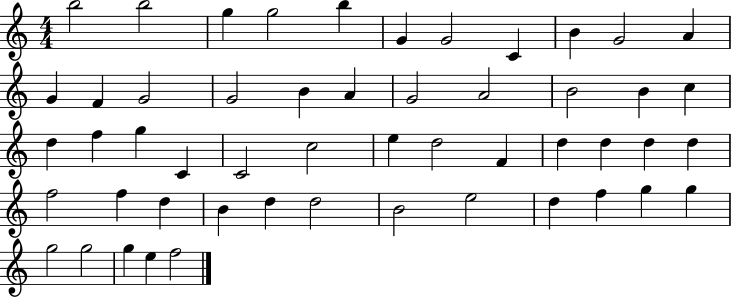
{
  \clef treble
  \numericTimeSignature
  \time 4/4
  \key c \major
  b''2 b''2 | g''4 g''2 b''4 | g'4 g'2 c'4 | b'4 g'2 a'4 | \break g'4 f'4 g'2 | g'2 b'4 a'4 | g'2 a'2 | b'2 b'4 c''4 | \break d''4 f''4 g''4 c'4 | c'2 c''2 | e''4 d''2 f'4 | d''4 d''4 d''4 d''4 | \break f''2 f''4 d''4 | b'4 d''4 d''2 | b'2 e''2 | d''4 f''4 g''4 g''4 | \break g''2 g''2 | g''4 e''4 f''2 | \bar "|."
}